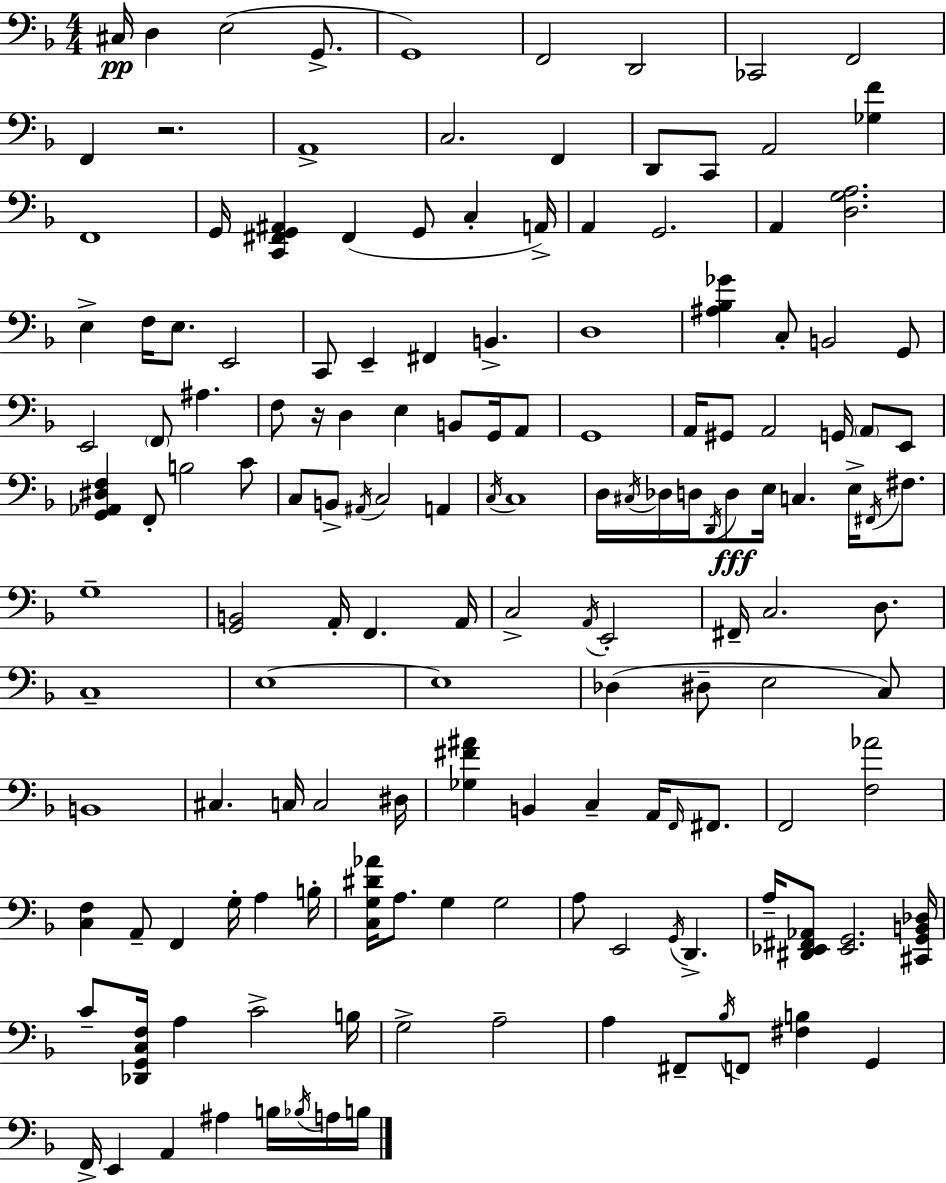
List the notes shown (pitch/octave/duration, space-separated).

C#3/s D3/q E3/h G2/e. G2/w F2/h D2/h Cb2/h F2/h F2/q R/h. A2/w C3/h. F2/q D2/e C2/e A2/h [Gb3,F4]/q F2/w G2/s [C2,F#2,G2,A#2]/q F#2/q G2/e C3/q A2/s A2/q G2/h. A2/q [D3,G3,A3]/h. E3/q F3/s E3/e. E2/h C2/e E2/q F#2/q B2/q. D3/w [A#3,Bb3,Gb4]/q C3/e B2/h G2/e E2/h F2/e A#3/q. F3/e R/s D3/q E3/q B2/e G2/s A2/e G2/w A2/s G#2/e A2/h G2/s A2/e E2/e [G2,Ab2,D#3,F3]/q F2/e B3/h C4/e C3/e B2/e {A#2/s} C3/h A2/q {C3/s} C3/w D3/s {C#3/s} Db3/s D3/s {D2/s} D3/e E3/s C3/q. E3/s {F#2/s} F#3/e. G3/w [G2,B2]/h A2/s F2/q. A2/s C3/h {A2/s} E2/h F#2/s C3/h. D3/e. C3/w E3/w E3/w Db3/q D#3/e E3/h C3/e B2/w C#3/q. C3/s C3/h D#3/s [Gb3,F#4,A#4]/q B2/q C3/q A2/s {F2/s} F#2/e. F2/h [F3,Ab4]/h [C3,F3]/q A2/e F2/q G3/s A3/q B3/s [C3,G3,D#4,Ab4]/s A3/e. G3/q G3/h A3/e E2/h {G2/s} D2/q. A3/s [D#2,Eb2,F#2,Ab2]/e [Eb2,G2]/h. [C#2,G2,B2,Db3]/s C4/e [Db2,G2,C3,F3]/s A3/q C4/h B3/s G3/h A3/h A3/q F#2/e {Bb3/s} F2/e [F#3,B3]/q G2/q F2/s E2/q A2/q A#3/q B3/s {Bb3/s} A3/s B3/s